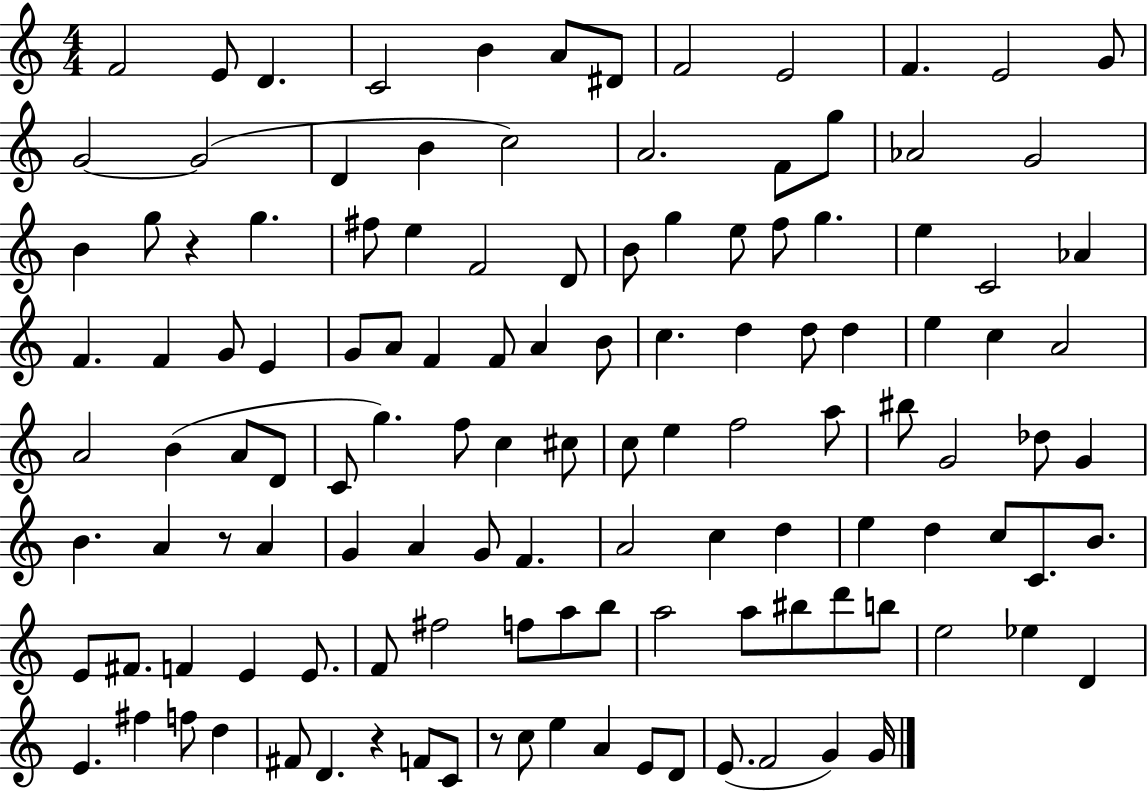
{
  \clef treble
  \numericTimeSignature
  \time 4/4
  \key c \major
  f'2 e'8 d'4. | c'2 b'4 a'8 dis'8 | f'2 e'2 | f'4. e'2 g'8 | \break g'2~ g'2( | d'4 b'4 c''2) | a'2. f'8 g''8 | aes'2 g'2 | \break b'4 g''8 r4 g''4. | fis''8 e''4 f'2 d'8 | b'8 g''4 e''8 f''8 g''4. | e''4 c'2 aes'4 | \break f'4. f'4 g'8 e'4 | g'8 a'8 f'4 f'8 a'4 b'8 | c''4. d''4 d''8 d''4 | e''4 c''4 a'2 | \break a'2 b'4( a'8 d'8 | c'8 g''4.) f''8 c''4 cis''8 | c''8 e''4 f''2 a''8 | bis''8 g'2 des''8 g'4 | \break b'4. a'4 r8 a'4 | g'4 a'4 g'8 f'4. | a'2 c''4 d''4 | e''4 d''4 c''8 c'8. b'8. | \break e'8 fis'8. f'4 e'4 e'8. | f'8 fis''2 f''8 a''8 b''8 | a''2 a''8 bis''8 d'''8 b''8 | e''2 ees''4 d'4 | \break e'4. fis''4 f''8 d''4 | fis'8 d'4. r4 f'8 c'8 | r8 c''8 e''4 a'4 e'8 d'8 | e'8.( f'2 g'4) g'16 | \break \bar "|."
}